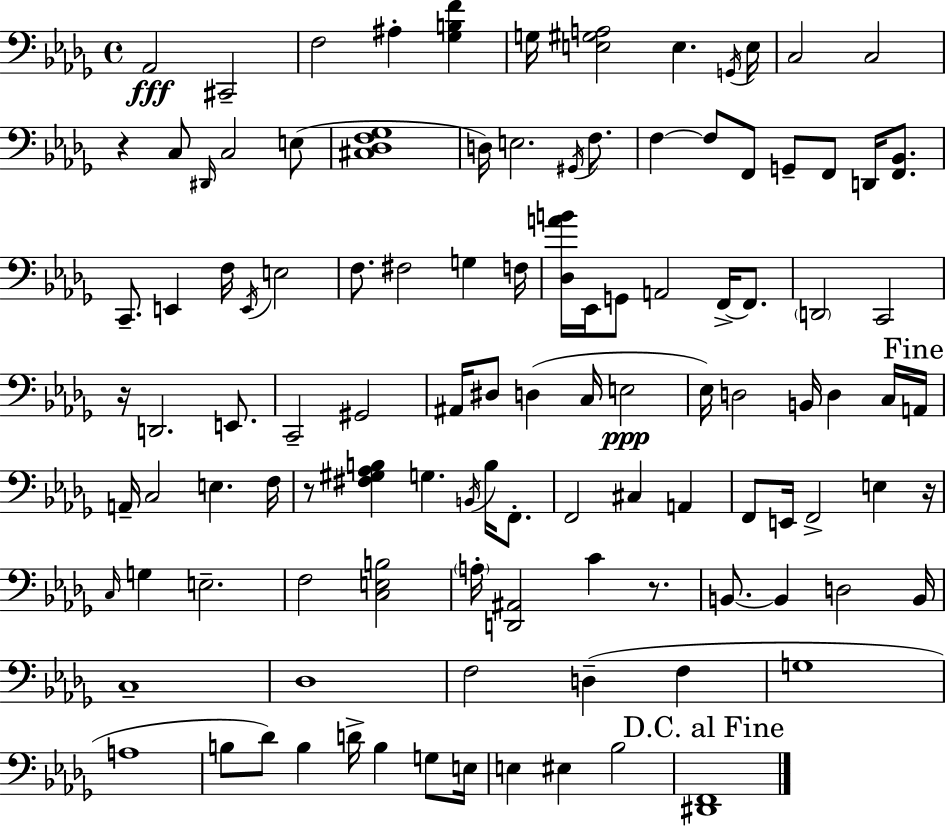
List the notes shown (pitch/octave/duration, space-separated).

Ab2/h C#2/h F3/h A#3/q [Gb3,B3,F4]/q G3/s [E3,G#3,A3]/h E3/q. {G2/s} E3/s C3/h C3/h R/q C3/e {D#2/s} C3/h E3/e [C#3,Db3,F3,Gb3]/w D3/s E3/h. {G#2/s} F3/e. F3/q F3/e F2/e G2/e F2/e D2/s [F2,Bb2]/e. C2/e. E2/q F3/s {E2/s} E3/h F3/e. F#3/h G3/q F3/s [Db3,A4,B4]/s Eb2/s G2/e A2/h F2/s F2/e. D2/h C2/h R/s D2/h. E2/e. C2/h G#2/h A#2/s D#3/e D3/q C3/s E3/h Eb3/s D3/h B2/s D3/q C3/s A2/s A2/s C3/h E3/q. F3/s R/e [F#3,G#3,Ab3,B3]/q G3/q. {B2/s} B3/s F2/e. F2/h C#3/q A2/q F2/e E2/s F2/h E3/q R/s {C3/s} G3/q E3/h. F3/h [C3,E3,B3]/h A3/s [D2,A#2]/h C4/q R/e. B2/e. B2/q D3/h B2/s C3/w Db3/w F3/h D3/q F3/q G3/w A3/w B3/e Db4/e B3/q D4/s B3/q G3/e E3/s E3/q E#3/q Bb3/h [D#2,F2]/w